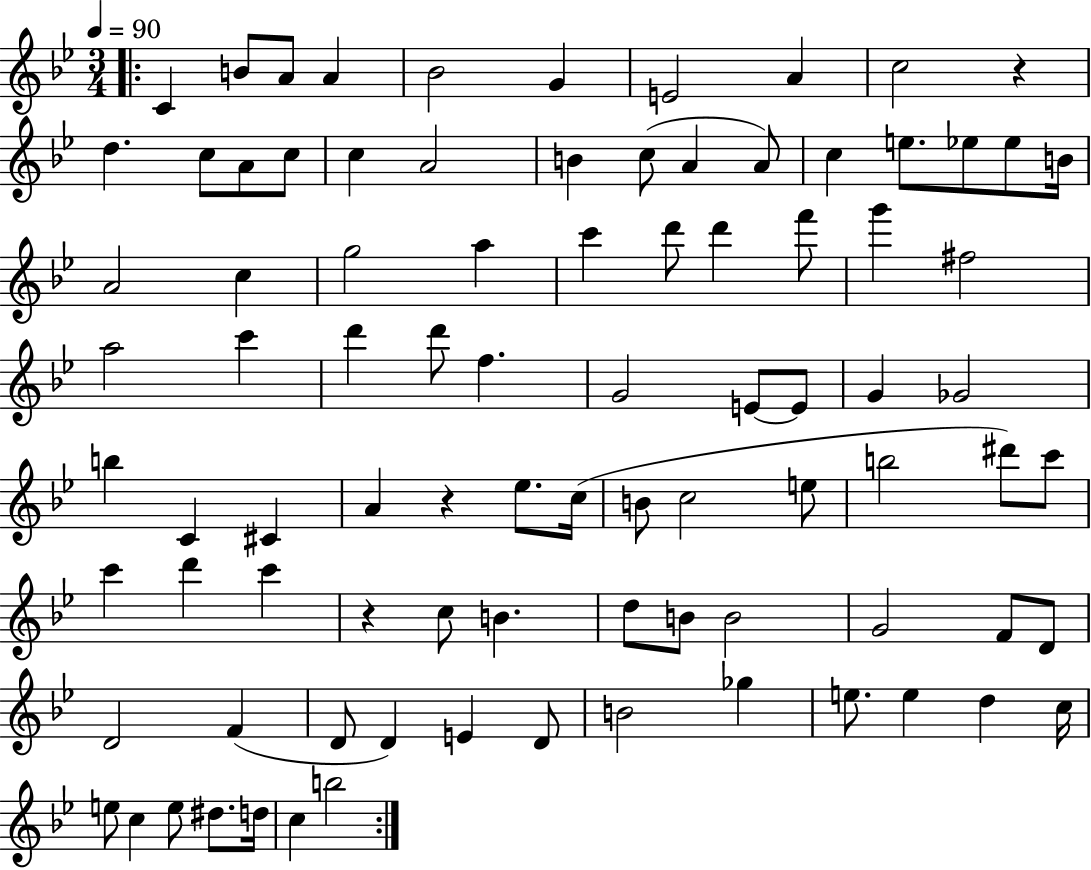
{
  \clef treble
  \numericTimeSignature
  \time 3/4
  \key bes \major
  \tempo 4 = 90
  \repeat volta 2 { \bar ".|:" c'4 b'8 a'8 a'4 | bes'2 g'4 | e'2 a'4 | c''2 r4 | \break d''4. c''8 a'8 c''8 | c''4 a'2 | b'4 c''8( a'4 a'8) | c''4 e''8. ees''8 ees''8 b'16 | \break a'2 c''4 | g''2 a''4 | c'''4 d'''8 d'''4 f'''8 | g'''4 fis''2 | \break a''2 c'''4 | d'''4 d'''8 f''4. | g'2 e'8~ e'8 | g'4 ges'2 | \break b''4 c'4 cis'4 | a'4 r4 ees''8. c''16( | b'8 c''2 e''8 | b''2 dis'''8) c'''8 | \break c'''4 d'''4 c'''4 | r4 c''8 b'4. | d''8 b'8 b'2 | g'2 f'8 d'8 | \break d'2 f'4( | d'8 d'4) e'4 d'8 | b'2 ges''4 | e''8. e''4 d''4 c''16 | \break e''8 c''4 e''8 dis''8. d''16 | c''4 b''2 | }
}